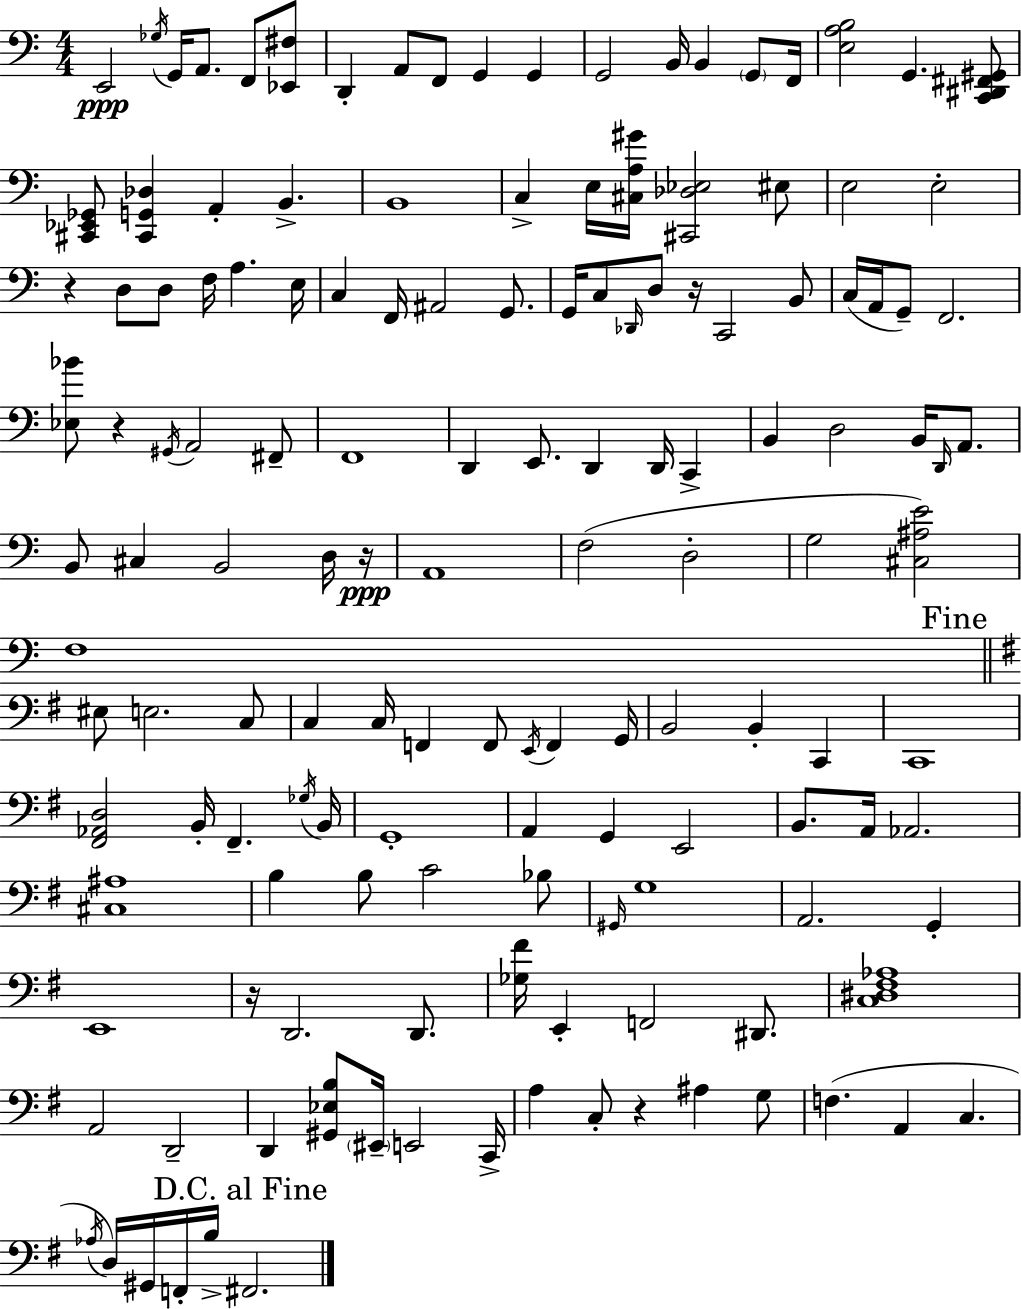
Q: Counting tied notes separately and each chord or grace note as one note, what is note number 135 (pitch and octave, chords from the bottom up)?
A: G#2